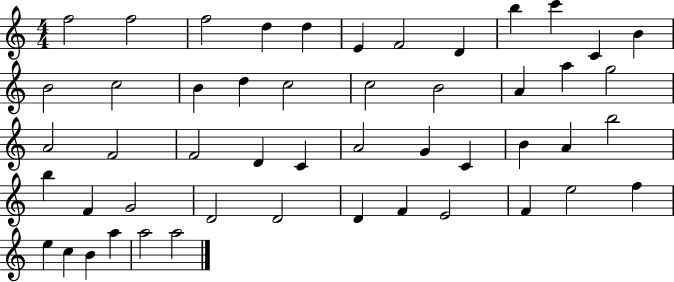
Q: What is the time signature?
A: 4/4